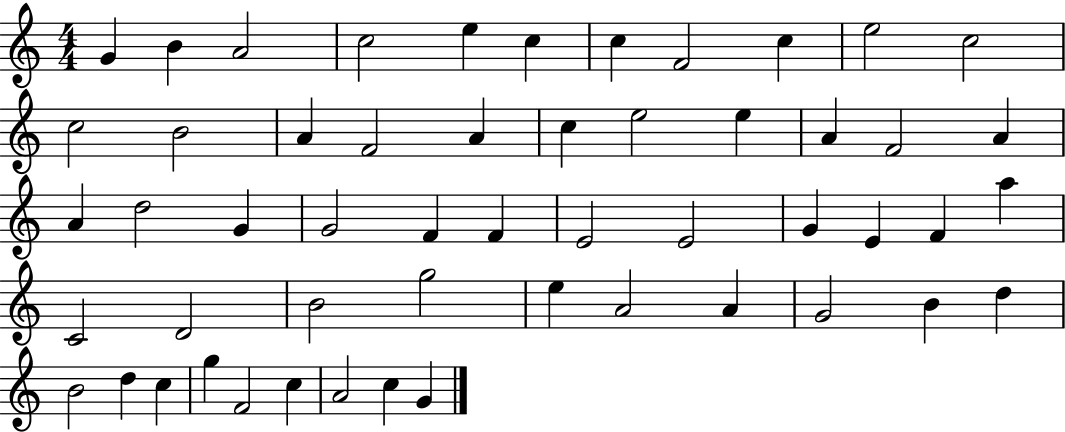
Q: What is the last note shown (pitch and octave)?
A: G4